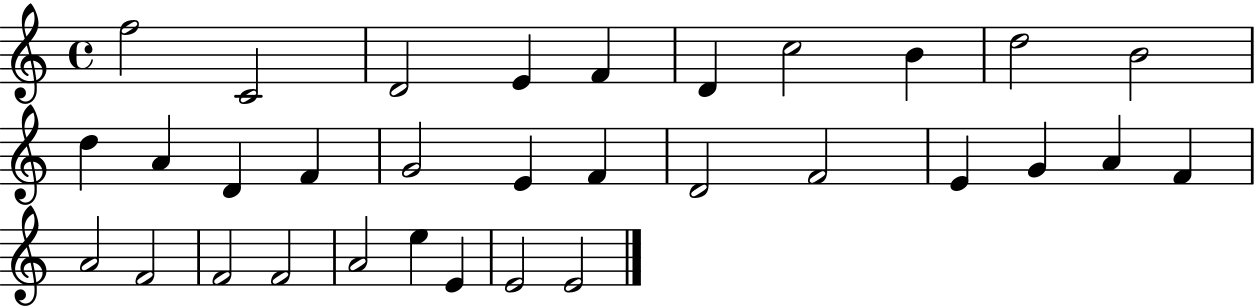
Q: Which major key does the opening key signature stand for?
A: C major